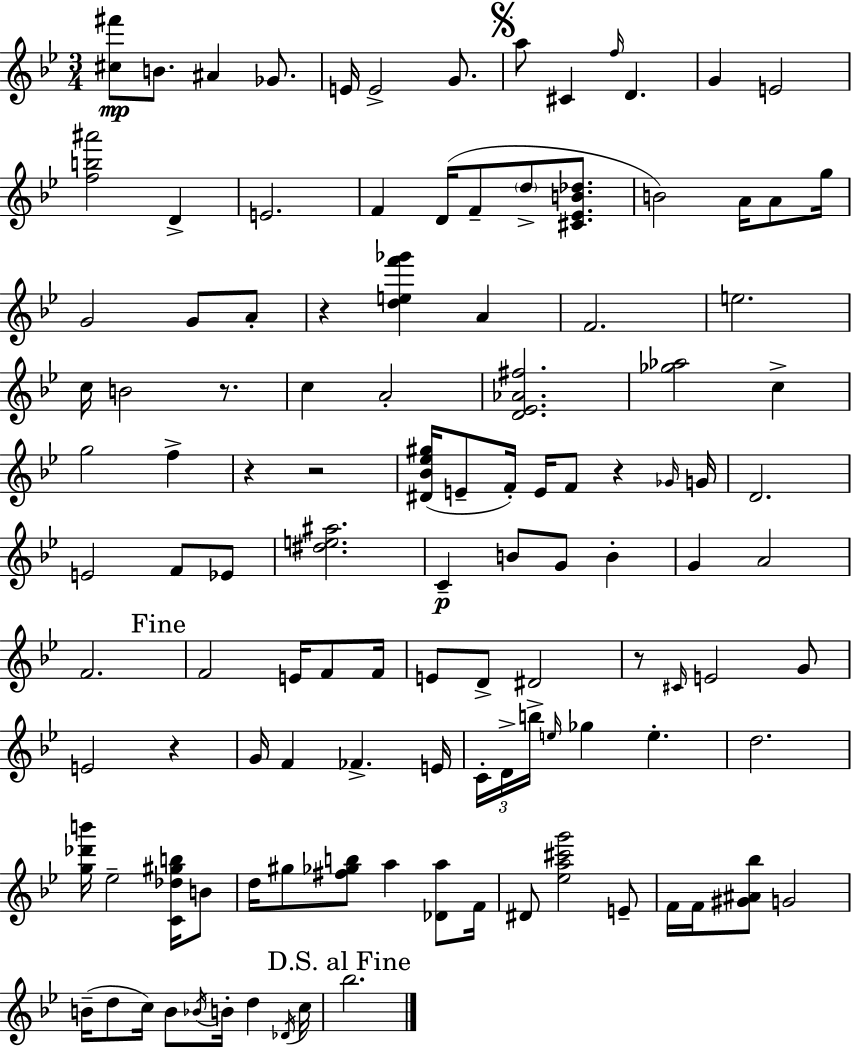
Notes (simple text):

[C#5,F#6]/e B4/e. A#4/q Gb4/e. E4/s E4/h G4/e. A5/e C#4/q {F5/s} D4/q. G4/q E4/h [F5,B5,A#6]/h D4/q E4/h. F4/q D4/s F4/e D5/e [C#4,Eb4,B4,Db5]/e. B4/h A4/s A4/e G5/s G4/h G4/e A4/e R/q [D5,E5,F6,Gb6]/q A4/q F4/h. E5/h. C5/s B4/h R/e. C5/q A4/h [D4,Eb4,Ab4,F#5]/h. [Gb5,Ab5]/h C5/q G5/h F5/q R/q R/h [D#4,Bb4,Eb5,G#5]/s E4/e F4/s E4/s F4/e R/q {Gb4/s} G4/s D4/h. E4/h F4/e Eb4/e [D#5,E5,A#5]/h. C4/q B4/e G4/e B4/q G4/q A4/h F4/h. F4/h E4/s F4/e F4/s E4/e D4/e D#4/h R/e {C#4/s} E4/h G4/e E4/h R/q G4/s F4/q Fb4/q. E4/s 3(C4/s D4/s B5/s) {E5/s} Gb5/q E5/q. D5/h. [G5,Db6,B6]/s Eb5/h [C4,Db5,G#5,B5]/s B4/e D5/s G#5/e [F#5,Gb5,B5]/e A5/q [Db4,A5]/e F4/s D#4/e [Eb5,A5,C#6,G6]/h E4/e F4/s F4/s [G#4,A#4,Bb5]/e G4/h B4/s D5/e C5/s B4/e {Bb4/s} B4/s D5/q {Db4/s} C5/s Bb5/h.